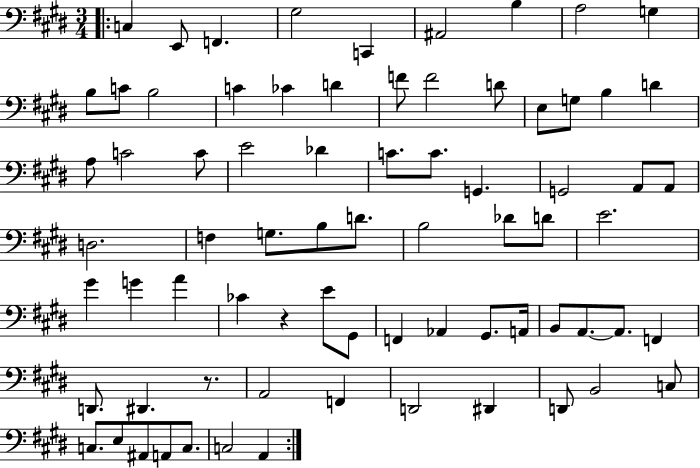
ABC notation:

X:1
T:
M:3/4
L:1/8
K:E clef=bass
|: =C,2 E,, =F,,3 | G,4 =C,,2 | ^A,,4 B,2 | A,4 =G,2 |
B, =C B,4 | =C2 _C2 =D2 | =F =F4 =D | E, =G, B,2 =D2 |
A, =C4 =C | E4 _D2 | =C3/2 =C3/2 =G,,3 | =G,,4 A,, A,, |
=D,6 | =F,2 =G,3/2 B, =D3/2 | B,4 _D =D | E6 |
G2 =G2 A2 | _C2 z2 E G,, | =F,,2 _A,,2 G,,3/2 =A,,/2 | B,, A,,3/2- A,,3/2 =F,,2 |
=D,,3/2 ^D,,3 z3/2 | A,,4 =F,,2 | =D,,4 ^D,,2 | =D,, B,,4 =C, |
=C,3/2 E, ^A,, =A,, =C,3/2 | =C,4 A,,2 :|